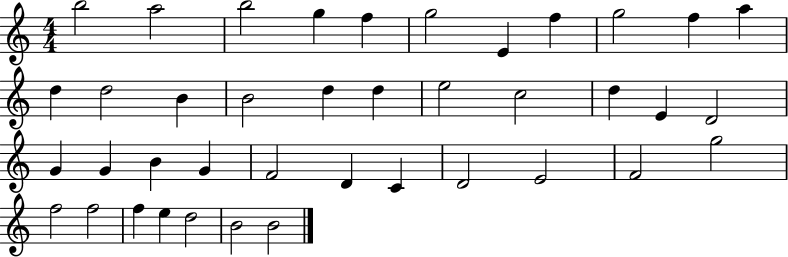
B5/h A5/h B5/h G5/q F5/q G5/h E4/q F5/q G5/h F5/q A5/q D5/q D5/h B4/q B4/h D5/q D5/q E5/h C5/h D5/q E4/q D4/h G4/q G4/q B4/q G4/q F4/h D4/q C4/q D4/h E4/h F4/h G5/h F5/h F5/h F5/q E5/q D5/h B4/h B4/h